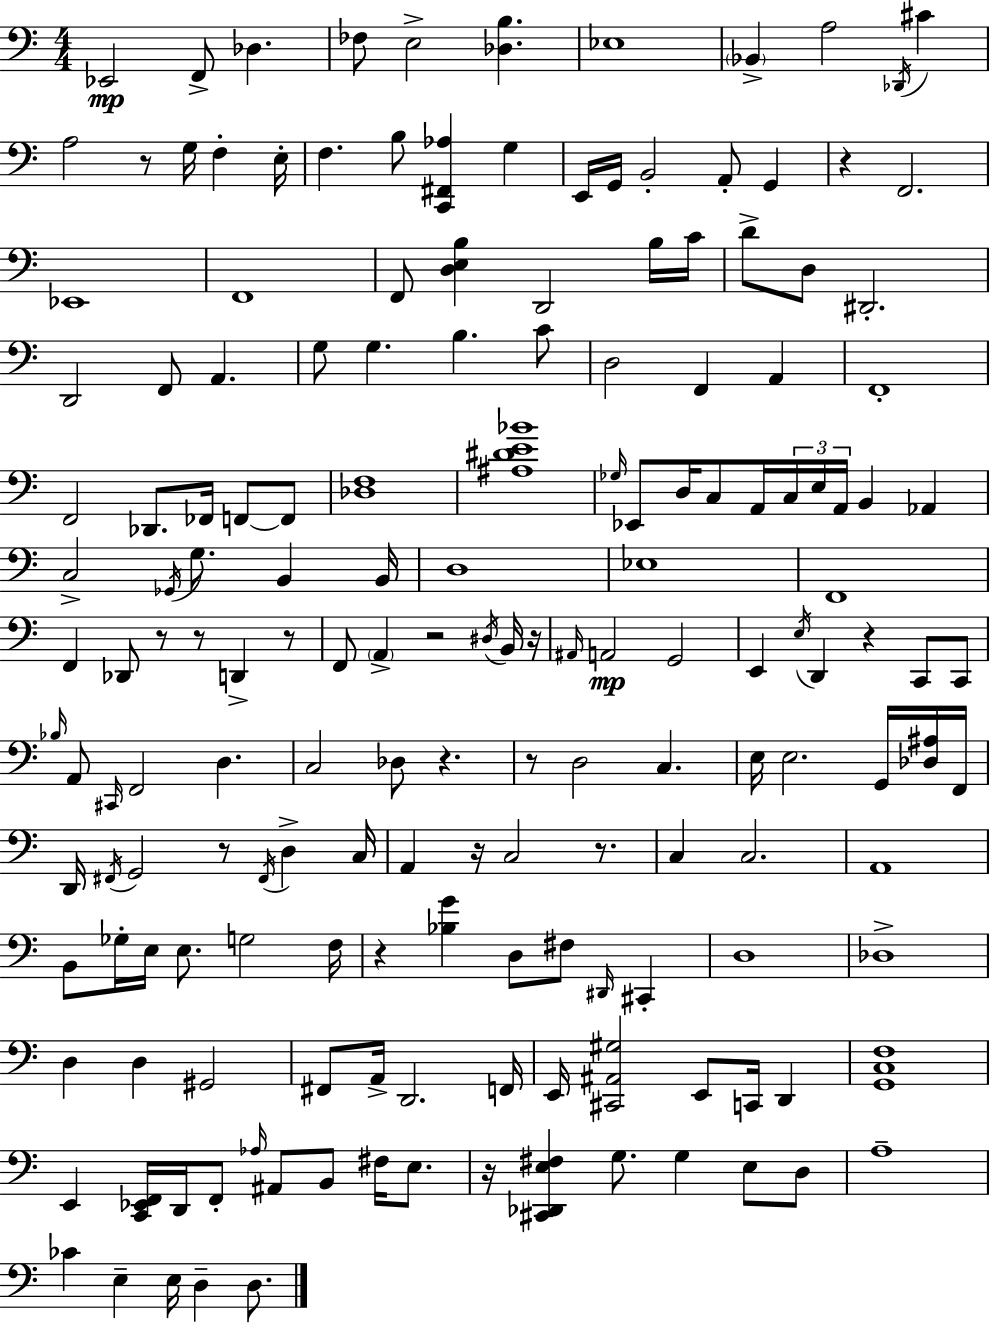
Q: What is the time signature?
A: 4/4